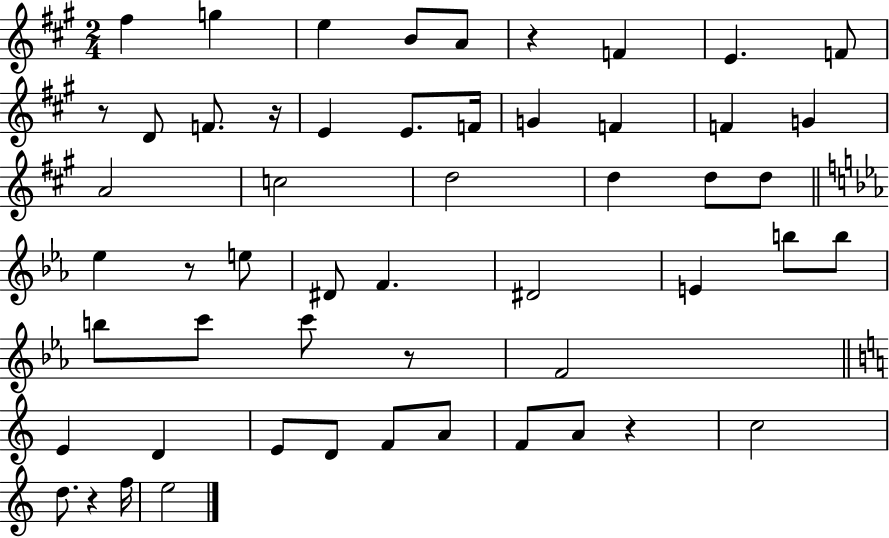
X:1
T:
M:2/4
L:1/8
K:A
f2 =g2 | e2 B A | z2 =F2 | E3 =F |
z D =F3/2 z/2 | E2 E3/2 =F/2 | =G2 =F2 | =F2 =G2 |
A4 | =c4 | d4 | d2 d d ||
K:Eb
e2 z =e | ^D F3 | ^D4 | =E2 =b =b |
=b c' c' z | F4 ||
K:Am
E2 D2 | E D F A | F A z2 | c4 |
d3/2 z2 f/2 | e4 |]